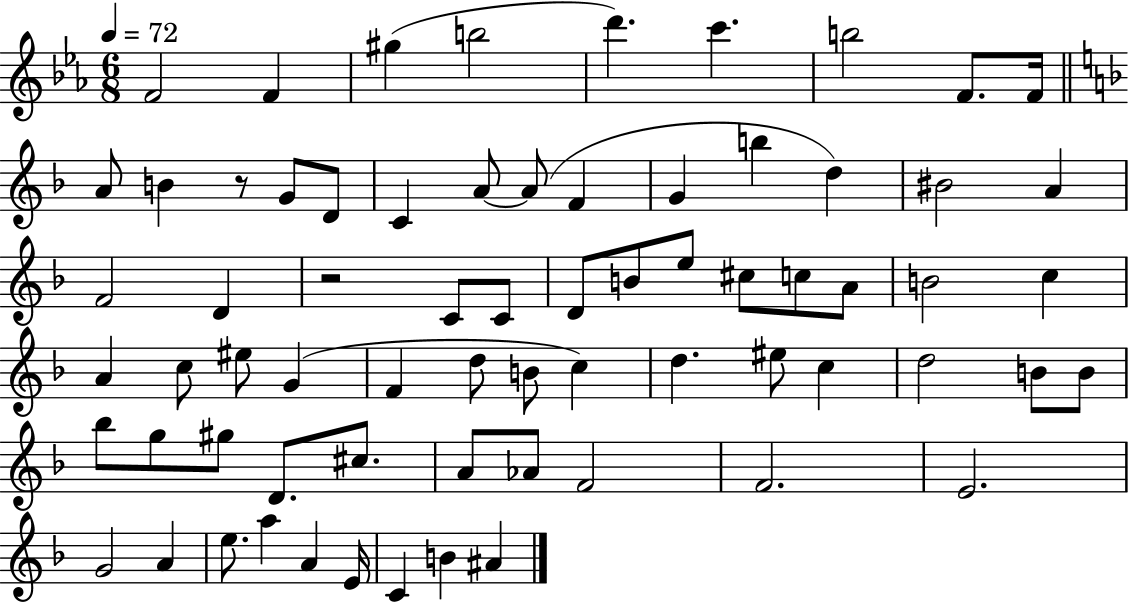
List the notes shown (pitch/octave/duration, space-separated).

F4/h F4/q G#5/q B5/h D6/q. C6/q. B5/h F4/e. F4/s A4/e B4/q R/e G4/e D4/e C4/q A4/e A4/e F4/q G4/q B5/q D5/q B#4/h A4/q F4/h D4/q R/h C4/e C4/e D4/e B4/e E5/e C#5/e C5/e A4/e B4/h C5/q A4/q C5/e E#5/e G4/q F4/q D5/e B4/e C5/q D5/q. E#5/e C5/q D5/h B4/e B4/e Bb5/e G5/e G#5/e D4/e. C#5/e. A4/e Ab4/e F4/h F4/h. E4/h. G4/h A4/q E5/e. A5/q A4/q E4/s C4/q B4/q A#4/q